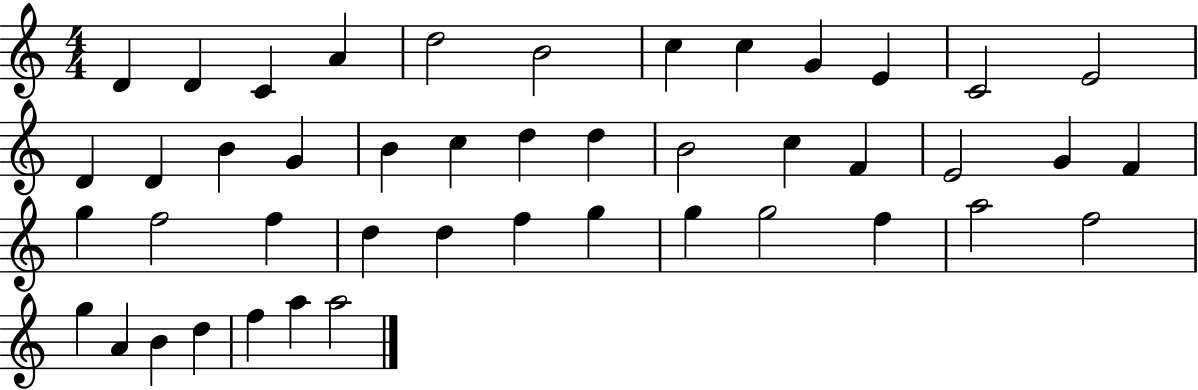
D4/q D4/q C4/q A4/q D5/h B4/h C5/q C5/q G4/q E4/q C4/h E4/h D4/q D4/q B4/q G4/q B4/q C5/q D5/q D5/q B4/h C5/q F4/q E4/h G4/q F4/q G5/q F5/h F5/q D5/q D5/q F5/q G5/q G5/q G5/h F5/q A5/h F5/h G5/q A4/q B4/q D5/q F5/q A5/q A5/h